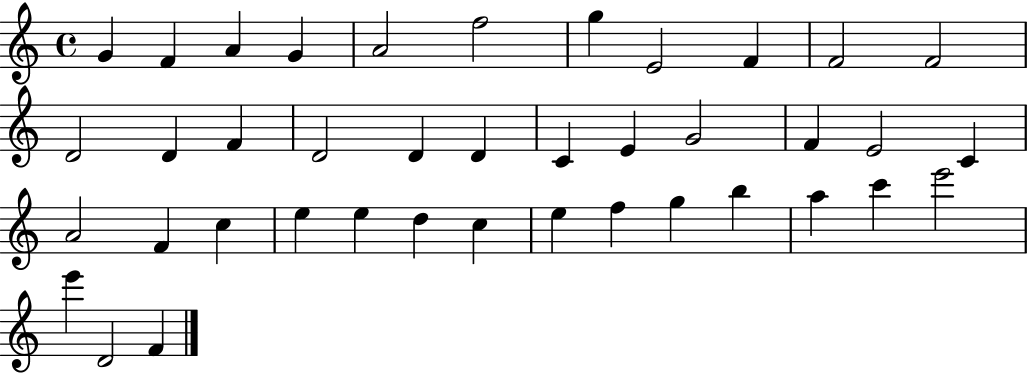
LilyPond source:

{
  \clef treble
  \time 4/4
  \defaultTimeSignature
  \key c \major
  g'4 f'4 a'4 g'4 | a'2 f''2 | g''4 e'2 f'4 | f'2 f'2 | \break d'2 d'4 f'4 | d'2 d'4 d'4 | c'4 e'4 g'2 | f'4 e'2 c'4 | \break a'2 f'4 c''4 | e''4 e''4 d''4 c''4 | e''4 f''4 g''4 b''4 | a''4 c'''4 e'''2 | \break e'''4 d'2 f'4 | \bar "|."
}